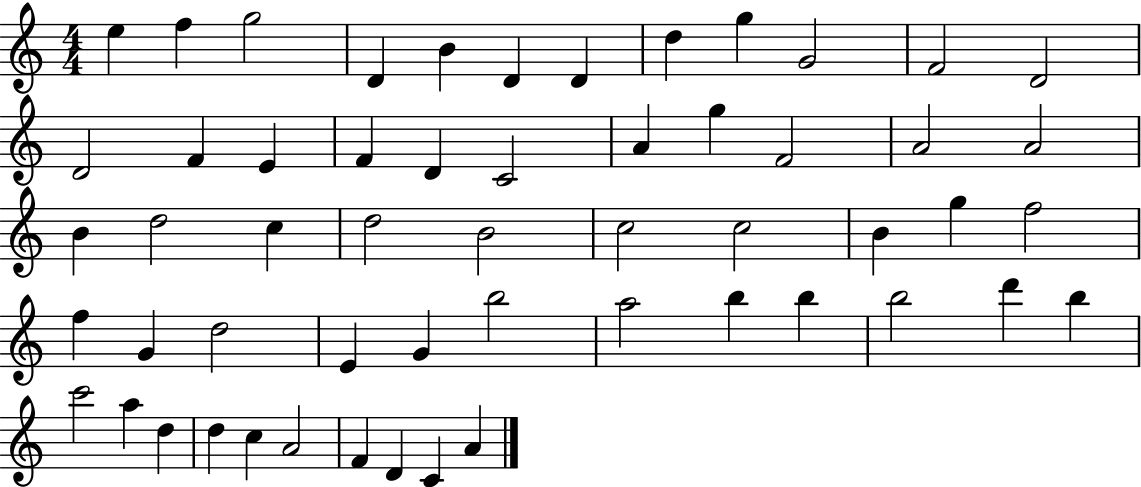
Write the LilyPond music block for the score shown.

{
  \clef treble
  \numericTimeSignature
  \time 4/4
  \key c \major
  e''4 f''4 g''2 | d'4 b'4 d'4 d'4 | d''4 g''4 g'2 | f'2 d'2 | \break d'2 f'4 e'4 | f'4 d'4 c'2 | a'4 g''4 f'2 | a'2 a'2 | \break b'4 d''2 c''4 | d''2 b'2 | c''2 c''2 | b'4 g''4 f''2 | \break f''4 g'4 d''2 | e'4 g'4 b''2 | a''2 b''4 b''4 | b''2 d'''4 b''4 | \break c'''2 a''4 d''4 | d''4 c''4 a'2 | f'4 d'4 c'4 a'4 | \bar "|."
}